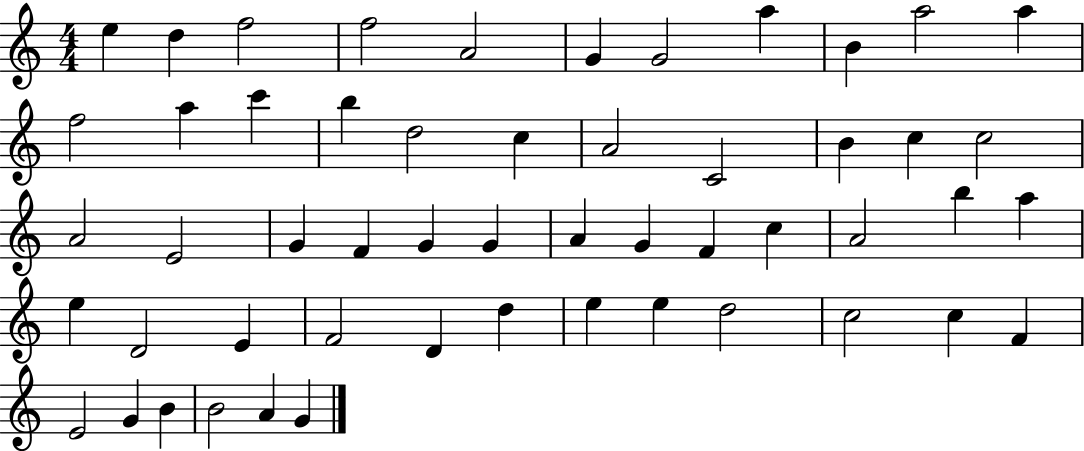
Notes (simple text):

E5/q D5/q F5/h F5/h A4/h G4/q G4/h A5/q B4/q A5/h A5/q F5/h A5/q C6/q B5/q D5/h C5/q A4/h C4/h B4/q C5/q C5/h A4/h E4/h G4/q F4/q G4/q G4/q A4/q G4/q F4/q C5/q A4/h B5/q A5/q E5/q D4/h E4/q F4/h D4/q D5/q E5/q E5/q D5/h C5/h C5/q F4/q E4/h G4/q B4/q B4/h A4/q G4/q